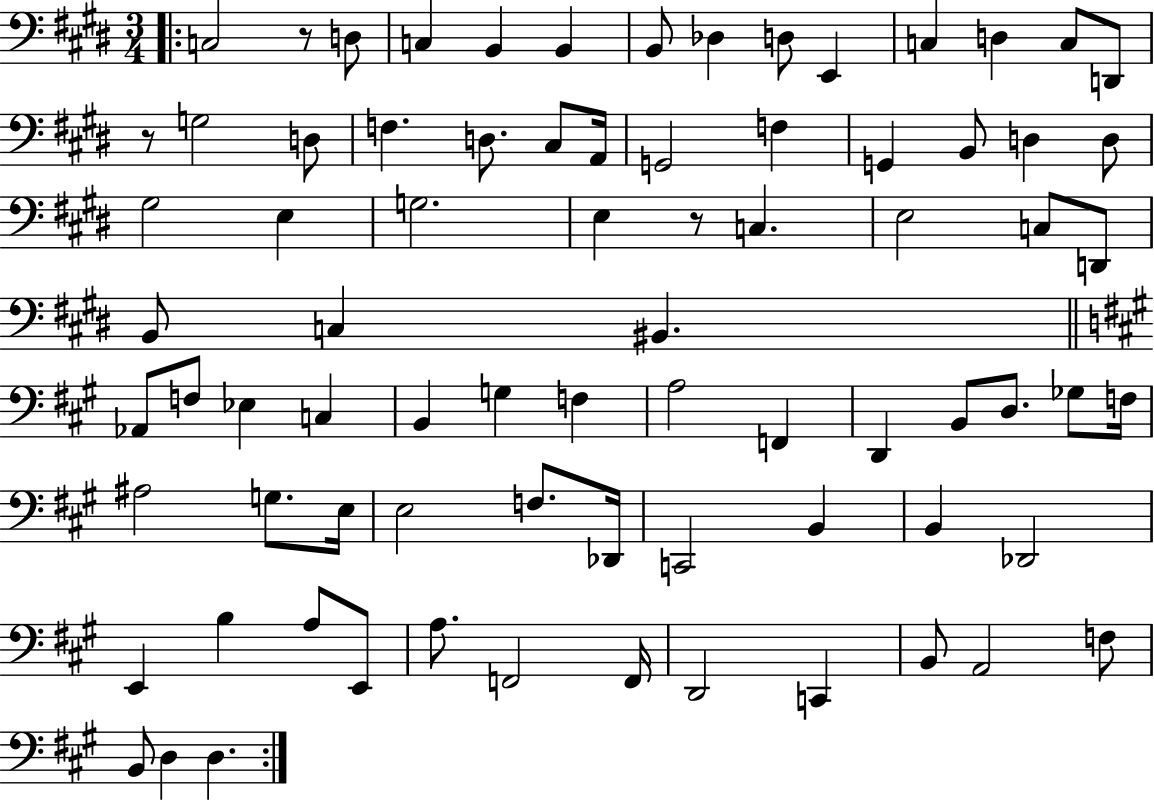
C3/h R/e D3/e C3/q B2/q B2/q B2/e Db3/q D3/e E2/q C3/q D3/q C3/e D2/e R/e G3/h D3/e F3/q. D3/e. C#3/e A2/s G2/h F3/q G2/q B2/e D3/q D3/e G#3/h E3/q G3/h. E3/q R/e C3/q. E3/h C3/e D2/e B2/e C3/q B#2/q. Ab2/e F3/e Eb3/q C3/q B2/q G3/q F3/q A3/h F2/q D2/q B2/e D3/e. Gb3/e F3/s A#3/h G3/e. E3/s E3/h F3/e. Db2/s C2/h B2/q B2/q Db2/h E2/q B3/q A3/e E2/e A3/e. F2/h F2/s D2/h C2/q B2/e A2/h F3/e B2/e D3/q D3/q.